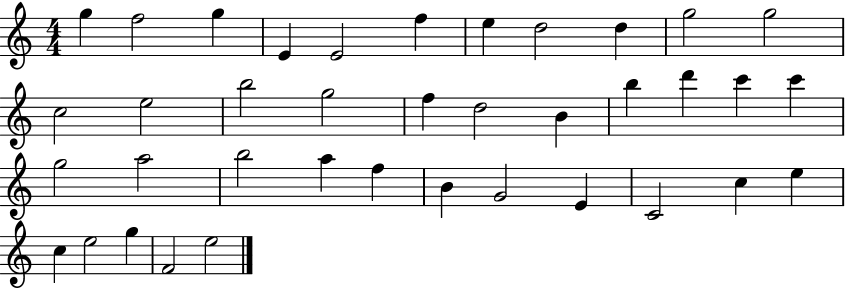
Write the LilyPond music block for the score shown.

{
  \clef treble
  \numericTimeSignature
  \time 4/4
  \key c \major
  g''4 f''2 g''4 | e'4 e'2 f''4 | e''4 d''2 d''4 | g''2 g''2 | \break c''2 e''2 | b''2 g''2 | f''4 d''2 b'4 | b''4 d'''4 c'''4 c'''4 | \break g''2 a''2 | b''2 a''4 f''4 | b'4 g'2 e'4 | c'2 c''4 e''4 | \break c''4 e''2 g''4 | f'2 e''2 | \bar "|."
}